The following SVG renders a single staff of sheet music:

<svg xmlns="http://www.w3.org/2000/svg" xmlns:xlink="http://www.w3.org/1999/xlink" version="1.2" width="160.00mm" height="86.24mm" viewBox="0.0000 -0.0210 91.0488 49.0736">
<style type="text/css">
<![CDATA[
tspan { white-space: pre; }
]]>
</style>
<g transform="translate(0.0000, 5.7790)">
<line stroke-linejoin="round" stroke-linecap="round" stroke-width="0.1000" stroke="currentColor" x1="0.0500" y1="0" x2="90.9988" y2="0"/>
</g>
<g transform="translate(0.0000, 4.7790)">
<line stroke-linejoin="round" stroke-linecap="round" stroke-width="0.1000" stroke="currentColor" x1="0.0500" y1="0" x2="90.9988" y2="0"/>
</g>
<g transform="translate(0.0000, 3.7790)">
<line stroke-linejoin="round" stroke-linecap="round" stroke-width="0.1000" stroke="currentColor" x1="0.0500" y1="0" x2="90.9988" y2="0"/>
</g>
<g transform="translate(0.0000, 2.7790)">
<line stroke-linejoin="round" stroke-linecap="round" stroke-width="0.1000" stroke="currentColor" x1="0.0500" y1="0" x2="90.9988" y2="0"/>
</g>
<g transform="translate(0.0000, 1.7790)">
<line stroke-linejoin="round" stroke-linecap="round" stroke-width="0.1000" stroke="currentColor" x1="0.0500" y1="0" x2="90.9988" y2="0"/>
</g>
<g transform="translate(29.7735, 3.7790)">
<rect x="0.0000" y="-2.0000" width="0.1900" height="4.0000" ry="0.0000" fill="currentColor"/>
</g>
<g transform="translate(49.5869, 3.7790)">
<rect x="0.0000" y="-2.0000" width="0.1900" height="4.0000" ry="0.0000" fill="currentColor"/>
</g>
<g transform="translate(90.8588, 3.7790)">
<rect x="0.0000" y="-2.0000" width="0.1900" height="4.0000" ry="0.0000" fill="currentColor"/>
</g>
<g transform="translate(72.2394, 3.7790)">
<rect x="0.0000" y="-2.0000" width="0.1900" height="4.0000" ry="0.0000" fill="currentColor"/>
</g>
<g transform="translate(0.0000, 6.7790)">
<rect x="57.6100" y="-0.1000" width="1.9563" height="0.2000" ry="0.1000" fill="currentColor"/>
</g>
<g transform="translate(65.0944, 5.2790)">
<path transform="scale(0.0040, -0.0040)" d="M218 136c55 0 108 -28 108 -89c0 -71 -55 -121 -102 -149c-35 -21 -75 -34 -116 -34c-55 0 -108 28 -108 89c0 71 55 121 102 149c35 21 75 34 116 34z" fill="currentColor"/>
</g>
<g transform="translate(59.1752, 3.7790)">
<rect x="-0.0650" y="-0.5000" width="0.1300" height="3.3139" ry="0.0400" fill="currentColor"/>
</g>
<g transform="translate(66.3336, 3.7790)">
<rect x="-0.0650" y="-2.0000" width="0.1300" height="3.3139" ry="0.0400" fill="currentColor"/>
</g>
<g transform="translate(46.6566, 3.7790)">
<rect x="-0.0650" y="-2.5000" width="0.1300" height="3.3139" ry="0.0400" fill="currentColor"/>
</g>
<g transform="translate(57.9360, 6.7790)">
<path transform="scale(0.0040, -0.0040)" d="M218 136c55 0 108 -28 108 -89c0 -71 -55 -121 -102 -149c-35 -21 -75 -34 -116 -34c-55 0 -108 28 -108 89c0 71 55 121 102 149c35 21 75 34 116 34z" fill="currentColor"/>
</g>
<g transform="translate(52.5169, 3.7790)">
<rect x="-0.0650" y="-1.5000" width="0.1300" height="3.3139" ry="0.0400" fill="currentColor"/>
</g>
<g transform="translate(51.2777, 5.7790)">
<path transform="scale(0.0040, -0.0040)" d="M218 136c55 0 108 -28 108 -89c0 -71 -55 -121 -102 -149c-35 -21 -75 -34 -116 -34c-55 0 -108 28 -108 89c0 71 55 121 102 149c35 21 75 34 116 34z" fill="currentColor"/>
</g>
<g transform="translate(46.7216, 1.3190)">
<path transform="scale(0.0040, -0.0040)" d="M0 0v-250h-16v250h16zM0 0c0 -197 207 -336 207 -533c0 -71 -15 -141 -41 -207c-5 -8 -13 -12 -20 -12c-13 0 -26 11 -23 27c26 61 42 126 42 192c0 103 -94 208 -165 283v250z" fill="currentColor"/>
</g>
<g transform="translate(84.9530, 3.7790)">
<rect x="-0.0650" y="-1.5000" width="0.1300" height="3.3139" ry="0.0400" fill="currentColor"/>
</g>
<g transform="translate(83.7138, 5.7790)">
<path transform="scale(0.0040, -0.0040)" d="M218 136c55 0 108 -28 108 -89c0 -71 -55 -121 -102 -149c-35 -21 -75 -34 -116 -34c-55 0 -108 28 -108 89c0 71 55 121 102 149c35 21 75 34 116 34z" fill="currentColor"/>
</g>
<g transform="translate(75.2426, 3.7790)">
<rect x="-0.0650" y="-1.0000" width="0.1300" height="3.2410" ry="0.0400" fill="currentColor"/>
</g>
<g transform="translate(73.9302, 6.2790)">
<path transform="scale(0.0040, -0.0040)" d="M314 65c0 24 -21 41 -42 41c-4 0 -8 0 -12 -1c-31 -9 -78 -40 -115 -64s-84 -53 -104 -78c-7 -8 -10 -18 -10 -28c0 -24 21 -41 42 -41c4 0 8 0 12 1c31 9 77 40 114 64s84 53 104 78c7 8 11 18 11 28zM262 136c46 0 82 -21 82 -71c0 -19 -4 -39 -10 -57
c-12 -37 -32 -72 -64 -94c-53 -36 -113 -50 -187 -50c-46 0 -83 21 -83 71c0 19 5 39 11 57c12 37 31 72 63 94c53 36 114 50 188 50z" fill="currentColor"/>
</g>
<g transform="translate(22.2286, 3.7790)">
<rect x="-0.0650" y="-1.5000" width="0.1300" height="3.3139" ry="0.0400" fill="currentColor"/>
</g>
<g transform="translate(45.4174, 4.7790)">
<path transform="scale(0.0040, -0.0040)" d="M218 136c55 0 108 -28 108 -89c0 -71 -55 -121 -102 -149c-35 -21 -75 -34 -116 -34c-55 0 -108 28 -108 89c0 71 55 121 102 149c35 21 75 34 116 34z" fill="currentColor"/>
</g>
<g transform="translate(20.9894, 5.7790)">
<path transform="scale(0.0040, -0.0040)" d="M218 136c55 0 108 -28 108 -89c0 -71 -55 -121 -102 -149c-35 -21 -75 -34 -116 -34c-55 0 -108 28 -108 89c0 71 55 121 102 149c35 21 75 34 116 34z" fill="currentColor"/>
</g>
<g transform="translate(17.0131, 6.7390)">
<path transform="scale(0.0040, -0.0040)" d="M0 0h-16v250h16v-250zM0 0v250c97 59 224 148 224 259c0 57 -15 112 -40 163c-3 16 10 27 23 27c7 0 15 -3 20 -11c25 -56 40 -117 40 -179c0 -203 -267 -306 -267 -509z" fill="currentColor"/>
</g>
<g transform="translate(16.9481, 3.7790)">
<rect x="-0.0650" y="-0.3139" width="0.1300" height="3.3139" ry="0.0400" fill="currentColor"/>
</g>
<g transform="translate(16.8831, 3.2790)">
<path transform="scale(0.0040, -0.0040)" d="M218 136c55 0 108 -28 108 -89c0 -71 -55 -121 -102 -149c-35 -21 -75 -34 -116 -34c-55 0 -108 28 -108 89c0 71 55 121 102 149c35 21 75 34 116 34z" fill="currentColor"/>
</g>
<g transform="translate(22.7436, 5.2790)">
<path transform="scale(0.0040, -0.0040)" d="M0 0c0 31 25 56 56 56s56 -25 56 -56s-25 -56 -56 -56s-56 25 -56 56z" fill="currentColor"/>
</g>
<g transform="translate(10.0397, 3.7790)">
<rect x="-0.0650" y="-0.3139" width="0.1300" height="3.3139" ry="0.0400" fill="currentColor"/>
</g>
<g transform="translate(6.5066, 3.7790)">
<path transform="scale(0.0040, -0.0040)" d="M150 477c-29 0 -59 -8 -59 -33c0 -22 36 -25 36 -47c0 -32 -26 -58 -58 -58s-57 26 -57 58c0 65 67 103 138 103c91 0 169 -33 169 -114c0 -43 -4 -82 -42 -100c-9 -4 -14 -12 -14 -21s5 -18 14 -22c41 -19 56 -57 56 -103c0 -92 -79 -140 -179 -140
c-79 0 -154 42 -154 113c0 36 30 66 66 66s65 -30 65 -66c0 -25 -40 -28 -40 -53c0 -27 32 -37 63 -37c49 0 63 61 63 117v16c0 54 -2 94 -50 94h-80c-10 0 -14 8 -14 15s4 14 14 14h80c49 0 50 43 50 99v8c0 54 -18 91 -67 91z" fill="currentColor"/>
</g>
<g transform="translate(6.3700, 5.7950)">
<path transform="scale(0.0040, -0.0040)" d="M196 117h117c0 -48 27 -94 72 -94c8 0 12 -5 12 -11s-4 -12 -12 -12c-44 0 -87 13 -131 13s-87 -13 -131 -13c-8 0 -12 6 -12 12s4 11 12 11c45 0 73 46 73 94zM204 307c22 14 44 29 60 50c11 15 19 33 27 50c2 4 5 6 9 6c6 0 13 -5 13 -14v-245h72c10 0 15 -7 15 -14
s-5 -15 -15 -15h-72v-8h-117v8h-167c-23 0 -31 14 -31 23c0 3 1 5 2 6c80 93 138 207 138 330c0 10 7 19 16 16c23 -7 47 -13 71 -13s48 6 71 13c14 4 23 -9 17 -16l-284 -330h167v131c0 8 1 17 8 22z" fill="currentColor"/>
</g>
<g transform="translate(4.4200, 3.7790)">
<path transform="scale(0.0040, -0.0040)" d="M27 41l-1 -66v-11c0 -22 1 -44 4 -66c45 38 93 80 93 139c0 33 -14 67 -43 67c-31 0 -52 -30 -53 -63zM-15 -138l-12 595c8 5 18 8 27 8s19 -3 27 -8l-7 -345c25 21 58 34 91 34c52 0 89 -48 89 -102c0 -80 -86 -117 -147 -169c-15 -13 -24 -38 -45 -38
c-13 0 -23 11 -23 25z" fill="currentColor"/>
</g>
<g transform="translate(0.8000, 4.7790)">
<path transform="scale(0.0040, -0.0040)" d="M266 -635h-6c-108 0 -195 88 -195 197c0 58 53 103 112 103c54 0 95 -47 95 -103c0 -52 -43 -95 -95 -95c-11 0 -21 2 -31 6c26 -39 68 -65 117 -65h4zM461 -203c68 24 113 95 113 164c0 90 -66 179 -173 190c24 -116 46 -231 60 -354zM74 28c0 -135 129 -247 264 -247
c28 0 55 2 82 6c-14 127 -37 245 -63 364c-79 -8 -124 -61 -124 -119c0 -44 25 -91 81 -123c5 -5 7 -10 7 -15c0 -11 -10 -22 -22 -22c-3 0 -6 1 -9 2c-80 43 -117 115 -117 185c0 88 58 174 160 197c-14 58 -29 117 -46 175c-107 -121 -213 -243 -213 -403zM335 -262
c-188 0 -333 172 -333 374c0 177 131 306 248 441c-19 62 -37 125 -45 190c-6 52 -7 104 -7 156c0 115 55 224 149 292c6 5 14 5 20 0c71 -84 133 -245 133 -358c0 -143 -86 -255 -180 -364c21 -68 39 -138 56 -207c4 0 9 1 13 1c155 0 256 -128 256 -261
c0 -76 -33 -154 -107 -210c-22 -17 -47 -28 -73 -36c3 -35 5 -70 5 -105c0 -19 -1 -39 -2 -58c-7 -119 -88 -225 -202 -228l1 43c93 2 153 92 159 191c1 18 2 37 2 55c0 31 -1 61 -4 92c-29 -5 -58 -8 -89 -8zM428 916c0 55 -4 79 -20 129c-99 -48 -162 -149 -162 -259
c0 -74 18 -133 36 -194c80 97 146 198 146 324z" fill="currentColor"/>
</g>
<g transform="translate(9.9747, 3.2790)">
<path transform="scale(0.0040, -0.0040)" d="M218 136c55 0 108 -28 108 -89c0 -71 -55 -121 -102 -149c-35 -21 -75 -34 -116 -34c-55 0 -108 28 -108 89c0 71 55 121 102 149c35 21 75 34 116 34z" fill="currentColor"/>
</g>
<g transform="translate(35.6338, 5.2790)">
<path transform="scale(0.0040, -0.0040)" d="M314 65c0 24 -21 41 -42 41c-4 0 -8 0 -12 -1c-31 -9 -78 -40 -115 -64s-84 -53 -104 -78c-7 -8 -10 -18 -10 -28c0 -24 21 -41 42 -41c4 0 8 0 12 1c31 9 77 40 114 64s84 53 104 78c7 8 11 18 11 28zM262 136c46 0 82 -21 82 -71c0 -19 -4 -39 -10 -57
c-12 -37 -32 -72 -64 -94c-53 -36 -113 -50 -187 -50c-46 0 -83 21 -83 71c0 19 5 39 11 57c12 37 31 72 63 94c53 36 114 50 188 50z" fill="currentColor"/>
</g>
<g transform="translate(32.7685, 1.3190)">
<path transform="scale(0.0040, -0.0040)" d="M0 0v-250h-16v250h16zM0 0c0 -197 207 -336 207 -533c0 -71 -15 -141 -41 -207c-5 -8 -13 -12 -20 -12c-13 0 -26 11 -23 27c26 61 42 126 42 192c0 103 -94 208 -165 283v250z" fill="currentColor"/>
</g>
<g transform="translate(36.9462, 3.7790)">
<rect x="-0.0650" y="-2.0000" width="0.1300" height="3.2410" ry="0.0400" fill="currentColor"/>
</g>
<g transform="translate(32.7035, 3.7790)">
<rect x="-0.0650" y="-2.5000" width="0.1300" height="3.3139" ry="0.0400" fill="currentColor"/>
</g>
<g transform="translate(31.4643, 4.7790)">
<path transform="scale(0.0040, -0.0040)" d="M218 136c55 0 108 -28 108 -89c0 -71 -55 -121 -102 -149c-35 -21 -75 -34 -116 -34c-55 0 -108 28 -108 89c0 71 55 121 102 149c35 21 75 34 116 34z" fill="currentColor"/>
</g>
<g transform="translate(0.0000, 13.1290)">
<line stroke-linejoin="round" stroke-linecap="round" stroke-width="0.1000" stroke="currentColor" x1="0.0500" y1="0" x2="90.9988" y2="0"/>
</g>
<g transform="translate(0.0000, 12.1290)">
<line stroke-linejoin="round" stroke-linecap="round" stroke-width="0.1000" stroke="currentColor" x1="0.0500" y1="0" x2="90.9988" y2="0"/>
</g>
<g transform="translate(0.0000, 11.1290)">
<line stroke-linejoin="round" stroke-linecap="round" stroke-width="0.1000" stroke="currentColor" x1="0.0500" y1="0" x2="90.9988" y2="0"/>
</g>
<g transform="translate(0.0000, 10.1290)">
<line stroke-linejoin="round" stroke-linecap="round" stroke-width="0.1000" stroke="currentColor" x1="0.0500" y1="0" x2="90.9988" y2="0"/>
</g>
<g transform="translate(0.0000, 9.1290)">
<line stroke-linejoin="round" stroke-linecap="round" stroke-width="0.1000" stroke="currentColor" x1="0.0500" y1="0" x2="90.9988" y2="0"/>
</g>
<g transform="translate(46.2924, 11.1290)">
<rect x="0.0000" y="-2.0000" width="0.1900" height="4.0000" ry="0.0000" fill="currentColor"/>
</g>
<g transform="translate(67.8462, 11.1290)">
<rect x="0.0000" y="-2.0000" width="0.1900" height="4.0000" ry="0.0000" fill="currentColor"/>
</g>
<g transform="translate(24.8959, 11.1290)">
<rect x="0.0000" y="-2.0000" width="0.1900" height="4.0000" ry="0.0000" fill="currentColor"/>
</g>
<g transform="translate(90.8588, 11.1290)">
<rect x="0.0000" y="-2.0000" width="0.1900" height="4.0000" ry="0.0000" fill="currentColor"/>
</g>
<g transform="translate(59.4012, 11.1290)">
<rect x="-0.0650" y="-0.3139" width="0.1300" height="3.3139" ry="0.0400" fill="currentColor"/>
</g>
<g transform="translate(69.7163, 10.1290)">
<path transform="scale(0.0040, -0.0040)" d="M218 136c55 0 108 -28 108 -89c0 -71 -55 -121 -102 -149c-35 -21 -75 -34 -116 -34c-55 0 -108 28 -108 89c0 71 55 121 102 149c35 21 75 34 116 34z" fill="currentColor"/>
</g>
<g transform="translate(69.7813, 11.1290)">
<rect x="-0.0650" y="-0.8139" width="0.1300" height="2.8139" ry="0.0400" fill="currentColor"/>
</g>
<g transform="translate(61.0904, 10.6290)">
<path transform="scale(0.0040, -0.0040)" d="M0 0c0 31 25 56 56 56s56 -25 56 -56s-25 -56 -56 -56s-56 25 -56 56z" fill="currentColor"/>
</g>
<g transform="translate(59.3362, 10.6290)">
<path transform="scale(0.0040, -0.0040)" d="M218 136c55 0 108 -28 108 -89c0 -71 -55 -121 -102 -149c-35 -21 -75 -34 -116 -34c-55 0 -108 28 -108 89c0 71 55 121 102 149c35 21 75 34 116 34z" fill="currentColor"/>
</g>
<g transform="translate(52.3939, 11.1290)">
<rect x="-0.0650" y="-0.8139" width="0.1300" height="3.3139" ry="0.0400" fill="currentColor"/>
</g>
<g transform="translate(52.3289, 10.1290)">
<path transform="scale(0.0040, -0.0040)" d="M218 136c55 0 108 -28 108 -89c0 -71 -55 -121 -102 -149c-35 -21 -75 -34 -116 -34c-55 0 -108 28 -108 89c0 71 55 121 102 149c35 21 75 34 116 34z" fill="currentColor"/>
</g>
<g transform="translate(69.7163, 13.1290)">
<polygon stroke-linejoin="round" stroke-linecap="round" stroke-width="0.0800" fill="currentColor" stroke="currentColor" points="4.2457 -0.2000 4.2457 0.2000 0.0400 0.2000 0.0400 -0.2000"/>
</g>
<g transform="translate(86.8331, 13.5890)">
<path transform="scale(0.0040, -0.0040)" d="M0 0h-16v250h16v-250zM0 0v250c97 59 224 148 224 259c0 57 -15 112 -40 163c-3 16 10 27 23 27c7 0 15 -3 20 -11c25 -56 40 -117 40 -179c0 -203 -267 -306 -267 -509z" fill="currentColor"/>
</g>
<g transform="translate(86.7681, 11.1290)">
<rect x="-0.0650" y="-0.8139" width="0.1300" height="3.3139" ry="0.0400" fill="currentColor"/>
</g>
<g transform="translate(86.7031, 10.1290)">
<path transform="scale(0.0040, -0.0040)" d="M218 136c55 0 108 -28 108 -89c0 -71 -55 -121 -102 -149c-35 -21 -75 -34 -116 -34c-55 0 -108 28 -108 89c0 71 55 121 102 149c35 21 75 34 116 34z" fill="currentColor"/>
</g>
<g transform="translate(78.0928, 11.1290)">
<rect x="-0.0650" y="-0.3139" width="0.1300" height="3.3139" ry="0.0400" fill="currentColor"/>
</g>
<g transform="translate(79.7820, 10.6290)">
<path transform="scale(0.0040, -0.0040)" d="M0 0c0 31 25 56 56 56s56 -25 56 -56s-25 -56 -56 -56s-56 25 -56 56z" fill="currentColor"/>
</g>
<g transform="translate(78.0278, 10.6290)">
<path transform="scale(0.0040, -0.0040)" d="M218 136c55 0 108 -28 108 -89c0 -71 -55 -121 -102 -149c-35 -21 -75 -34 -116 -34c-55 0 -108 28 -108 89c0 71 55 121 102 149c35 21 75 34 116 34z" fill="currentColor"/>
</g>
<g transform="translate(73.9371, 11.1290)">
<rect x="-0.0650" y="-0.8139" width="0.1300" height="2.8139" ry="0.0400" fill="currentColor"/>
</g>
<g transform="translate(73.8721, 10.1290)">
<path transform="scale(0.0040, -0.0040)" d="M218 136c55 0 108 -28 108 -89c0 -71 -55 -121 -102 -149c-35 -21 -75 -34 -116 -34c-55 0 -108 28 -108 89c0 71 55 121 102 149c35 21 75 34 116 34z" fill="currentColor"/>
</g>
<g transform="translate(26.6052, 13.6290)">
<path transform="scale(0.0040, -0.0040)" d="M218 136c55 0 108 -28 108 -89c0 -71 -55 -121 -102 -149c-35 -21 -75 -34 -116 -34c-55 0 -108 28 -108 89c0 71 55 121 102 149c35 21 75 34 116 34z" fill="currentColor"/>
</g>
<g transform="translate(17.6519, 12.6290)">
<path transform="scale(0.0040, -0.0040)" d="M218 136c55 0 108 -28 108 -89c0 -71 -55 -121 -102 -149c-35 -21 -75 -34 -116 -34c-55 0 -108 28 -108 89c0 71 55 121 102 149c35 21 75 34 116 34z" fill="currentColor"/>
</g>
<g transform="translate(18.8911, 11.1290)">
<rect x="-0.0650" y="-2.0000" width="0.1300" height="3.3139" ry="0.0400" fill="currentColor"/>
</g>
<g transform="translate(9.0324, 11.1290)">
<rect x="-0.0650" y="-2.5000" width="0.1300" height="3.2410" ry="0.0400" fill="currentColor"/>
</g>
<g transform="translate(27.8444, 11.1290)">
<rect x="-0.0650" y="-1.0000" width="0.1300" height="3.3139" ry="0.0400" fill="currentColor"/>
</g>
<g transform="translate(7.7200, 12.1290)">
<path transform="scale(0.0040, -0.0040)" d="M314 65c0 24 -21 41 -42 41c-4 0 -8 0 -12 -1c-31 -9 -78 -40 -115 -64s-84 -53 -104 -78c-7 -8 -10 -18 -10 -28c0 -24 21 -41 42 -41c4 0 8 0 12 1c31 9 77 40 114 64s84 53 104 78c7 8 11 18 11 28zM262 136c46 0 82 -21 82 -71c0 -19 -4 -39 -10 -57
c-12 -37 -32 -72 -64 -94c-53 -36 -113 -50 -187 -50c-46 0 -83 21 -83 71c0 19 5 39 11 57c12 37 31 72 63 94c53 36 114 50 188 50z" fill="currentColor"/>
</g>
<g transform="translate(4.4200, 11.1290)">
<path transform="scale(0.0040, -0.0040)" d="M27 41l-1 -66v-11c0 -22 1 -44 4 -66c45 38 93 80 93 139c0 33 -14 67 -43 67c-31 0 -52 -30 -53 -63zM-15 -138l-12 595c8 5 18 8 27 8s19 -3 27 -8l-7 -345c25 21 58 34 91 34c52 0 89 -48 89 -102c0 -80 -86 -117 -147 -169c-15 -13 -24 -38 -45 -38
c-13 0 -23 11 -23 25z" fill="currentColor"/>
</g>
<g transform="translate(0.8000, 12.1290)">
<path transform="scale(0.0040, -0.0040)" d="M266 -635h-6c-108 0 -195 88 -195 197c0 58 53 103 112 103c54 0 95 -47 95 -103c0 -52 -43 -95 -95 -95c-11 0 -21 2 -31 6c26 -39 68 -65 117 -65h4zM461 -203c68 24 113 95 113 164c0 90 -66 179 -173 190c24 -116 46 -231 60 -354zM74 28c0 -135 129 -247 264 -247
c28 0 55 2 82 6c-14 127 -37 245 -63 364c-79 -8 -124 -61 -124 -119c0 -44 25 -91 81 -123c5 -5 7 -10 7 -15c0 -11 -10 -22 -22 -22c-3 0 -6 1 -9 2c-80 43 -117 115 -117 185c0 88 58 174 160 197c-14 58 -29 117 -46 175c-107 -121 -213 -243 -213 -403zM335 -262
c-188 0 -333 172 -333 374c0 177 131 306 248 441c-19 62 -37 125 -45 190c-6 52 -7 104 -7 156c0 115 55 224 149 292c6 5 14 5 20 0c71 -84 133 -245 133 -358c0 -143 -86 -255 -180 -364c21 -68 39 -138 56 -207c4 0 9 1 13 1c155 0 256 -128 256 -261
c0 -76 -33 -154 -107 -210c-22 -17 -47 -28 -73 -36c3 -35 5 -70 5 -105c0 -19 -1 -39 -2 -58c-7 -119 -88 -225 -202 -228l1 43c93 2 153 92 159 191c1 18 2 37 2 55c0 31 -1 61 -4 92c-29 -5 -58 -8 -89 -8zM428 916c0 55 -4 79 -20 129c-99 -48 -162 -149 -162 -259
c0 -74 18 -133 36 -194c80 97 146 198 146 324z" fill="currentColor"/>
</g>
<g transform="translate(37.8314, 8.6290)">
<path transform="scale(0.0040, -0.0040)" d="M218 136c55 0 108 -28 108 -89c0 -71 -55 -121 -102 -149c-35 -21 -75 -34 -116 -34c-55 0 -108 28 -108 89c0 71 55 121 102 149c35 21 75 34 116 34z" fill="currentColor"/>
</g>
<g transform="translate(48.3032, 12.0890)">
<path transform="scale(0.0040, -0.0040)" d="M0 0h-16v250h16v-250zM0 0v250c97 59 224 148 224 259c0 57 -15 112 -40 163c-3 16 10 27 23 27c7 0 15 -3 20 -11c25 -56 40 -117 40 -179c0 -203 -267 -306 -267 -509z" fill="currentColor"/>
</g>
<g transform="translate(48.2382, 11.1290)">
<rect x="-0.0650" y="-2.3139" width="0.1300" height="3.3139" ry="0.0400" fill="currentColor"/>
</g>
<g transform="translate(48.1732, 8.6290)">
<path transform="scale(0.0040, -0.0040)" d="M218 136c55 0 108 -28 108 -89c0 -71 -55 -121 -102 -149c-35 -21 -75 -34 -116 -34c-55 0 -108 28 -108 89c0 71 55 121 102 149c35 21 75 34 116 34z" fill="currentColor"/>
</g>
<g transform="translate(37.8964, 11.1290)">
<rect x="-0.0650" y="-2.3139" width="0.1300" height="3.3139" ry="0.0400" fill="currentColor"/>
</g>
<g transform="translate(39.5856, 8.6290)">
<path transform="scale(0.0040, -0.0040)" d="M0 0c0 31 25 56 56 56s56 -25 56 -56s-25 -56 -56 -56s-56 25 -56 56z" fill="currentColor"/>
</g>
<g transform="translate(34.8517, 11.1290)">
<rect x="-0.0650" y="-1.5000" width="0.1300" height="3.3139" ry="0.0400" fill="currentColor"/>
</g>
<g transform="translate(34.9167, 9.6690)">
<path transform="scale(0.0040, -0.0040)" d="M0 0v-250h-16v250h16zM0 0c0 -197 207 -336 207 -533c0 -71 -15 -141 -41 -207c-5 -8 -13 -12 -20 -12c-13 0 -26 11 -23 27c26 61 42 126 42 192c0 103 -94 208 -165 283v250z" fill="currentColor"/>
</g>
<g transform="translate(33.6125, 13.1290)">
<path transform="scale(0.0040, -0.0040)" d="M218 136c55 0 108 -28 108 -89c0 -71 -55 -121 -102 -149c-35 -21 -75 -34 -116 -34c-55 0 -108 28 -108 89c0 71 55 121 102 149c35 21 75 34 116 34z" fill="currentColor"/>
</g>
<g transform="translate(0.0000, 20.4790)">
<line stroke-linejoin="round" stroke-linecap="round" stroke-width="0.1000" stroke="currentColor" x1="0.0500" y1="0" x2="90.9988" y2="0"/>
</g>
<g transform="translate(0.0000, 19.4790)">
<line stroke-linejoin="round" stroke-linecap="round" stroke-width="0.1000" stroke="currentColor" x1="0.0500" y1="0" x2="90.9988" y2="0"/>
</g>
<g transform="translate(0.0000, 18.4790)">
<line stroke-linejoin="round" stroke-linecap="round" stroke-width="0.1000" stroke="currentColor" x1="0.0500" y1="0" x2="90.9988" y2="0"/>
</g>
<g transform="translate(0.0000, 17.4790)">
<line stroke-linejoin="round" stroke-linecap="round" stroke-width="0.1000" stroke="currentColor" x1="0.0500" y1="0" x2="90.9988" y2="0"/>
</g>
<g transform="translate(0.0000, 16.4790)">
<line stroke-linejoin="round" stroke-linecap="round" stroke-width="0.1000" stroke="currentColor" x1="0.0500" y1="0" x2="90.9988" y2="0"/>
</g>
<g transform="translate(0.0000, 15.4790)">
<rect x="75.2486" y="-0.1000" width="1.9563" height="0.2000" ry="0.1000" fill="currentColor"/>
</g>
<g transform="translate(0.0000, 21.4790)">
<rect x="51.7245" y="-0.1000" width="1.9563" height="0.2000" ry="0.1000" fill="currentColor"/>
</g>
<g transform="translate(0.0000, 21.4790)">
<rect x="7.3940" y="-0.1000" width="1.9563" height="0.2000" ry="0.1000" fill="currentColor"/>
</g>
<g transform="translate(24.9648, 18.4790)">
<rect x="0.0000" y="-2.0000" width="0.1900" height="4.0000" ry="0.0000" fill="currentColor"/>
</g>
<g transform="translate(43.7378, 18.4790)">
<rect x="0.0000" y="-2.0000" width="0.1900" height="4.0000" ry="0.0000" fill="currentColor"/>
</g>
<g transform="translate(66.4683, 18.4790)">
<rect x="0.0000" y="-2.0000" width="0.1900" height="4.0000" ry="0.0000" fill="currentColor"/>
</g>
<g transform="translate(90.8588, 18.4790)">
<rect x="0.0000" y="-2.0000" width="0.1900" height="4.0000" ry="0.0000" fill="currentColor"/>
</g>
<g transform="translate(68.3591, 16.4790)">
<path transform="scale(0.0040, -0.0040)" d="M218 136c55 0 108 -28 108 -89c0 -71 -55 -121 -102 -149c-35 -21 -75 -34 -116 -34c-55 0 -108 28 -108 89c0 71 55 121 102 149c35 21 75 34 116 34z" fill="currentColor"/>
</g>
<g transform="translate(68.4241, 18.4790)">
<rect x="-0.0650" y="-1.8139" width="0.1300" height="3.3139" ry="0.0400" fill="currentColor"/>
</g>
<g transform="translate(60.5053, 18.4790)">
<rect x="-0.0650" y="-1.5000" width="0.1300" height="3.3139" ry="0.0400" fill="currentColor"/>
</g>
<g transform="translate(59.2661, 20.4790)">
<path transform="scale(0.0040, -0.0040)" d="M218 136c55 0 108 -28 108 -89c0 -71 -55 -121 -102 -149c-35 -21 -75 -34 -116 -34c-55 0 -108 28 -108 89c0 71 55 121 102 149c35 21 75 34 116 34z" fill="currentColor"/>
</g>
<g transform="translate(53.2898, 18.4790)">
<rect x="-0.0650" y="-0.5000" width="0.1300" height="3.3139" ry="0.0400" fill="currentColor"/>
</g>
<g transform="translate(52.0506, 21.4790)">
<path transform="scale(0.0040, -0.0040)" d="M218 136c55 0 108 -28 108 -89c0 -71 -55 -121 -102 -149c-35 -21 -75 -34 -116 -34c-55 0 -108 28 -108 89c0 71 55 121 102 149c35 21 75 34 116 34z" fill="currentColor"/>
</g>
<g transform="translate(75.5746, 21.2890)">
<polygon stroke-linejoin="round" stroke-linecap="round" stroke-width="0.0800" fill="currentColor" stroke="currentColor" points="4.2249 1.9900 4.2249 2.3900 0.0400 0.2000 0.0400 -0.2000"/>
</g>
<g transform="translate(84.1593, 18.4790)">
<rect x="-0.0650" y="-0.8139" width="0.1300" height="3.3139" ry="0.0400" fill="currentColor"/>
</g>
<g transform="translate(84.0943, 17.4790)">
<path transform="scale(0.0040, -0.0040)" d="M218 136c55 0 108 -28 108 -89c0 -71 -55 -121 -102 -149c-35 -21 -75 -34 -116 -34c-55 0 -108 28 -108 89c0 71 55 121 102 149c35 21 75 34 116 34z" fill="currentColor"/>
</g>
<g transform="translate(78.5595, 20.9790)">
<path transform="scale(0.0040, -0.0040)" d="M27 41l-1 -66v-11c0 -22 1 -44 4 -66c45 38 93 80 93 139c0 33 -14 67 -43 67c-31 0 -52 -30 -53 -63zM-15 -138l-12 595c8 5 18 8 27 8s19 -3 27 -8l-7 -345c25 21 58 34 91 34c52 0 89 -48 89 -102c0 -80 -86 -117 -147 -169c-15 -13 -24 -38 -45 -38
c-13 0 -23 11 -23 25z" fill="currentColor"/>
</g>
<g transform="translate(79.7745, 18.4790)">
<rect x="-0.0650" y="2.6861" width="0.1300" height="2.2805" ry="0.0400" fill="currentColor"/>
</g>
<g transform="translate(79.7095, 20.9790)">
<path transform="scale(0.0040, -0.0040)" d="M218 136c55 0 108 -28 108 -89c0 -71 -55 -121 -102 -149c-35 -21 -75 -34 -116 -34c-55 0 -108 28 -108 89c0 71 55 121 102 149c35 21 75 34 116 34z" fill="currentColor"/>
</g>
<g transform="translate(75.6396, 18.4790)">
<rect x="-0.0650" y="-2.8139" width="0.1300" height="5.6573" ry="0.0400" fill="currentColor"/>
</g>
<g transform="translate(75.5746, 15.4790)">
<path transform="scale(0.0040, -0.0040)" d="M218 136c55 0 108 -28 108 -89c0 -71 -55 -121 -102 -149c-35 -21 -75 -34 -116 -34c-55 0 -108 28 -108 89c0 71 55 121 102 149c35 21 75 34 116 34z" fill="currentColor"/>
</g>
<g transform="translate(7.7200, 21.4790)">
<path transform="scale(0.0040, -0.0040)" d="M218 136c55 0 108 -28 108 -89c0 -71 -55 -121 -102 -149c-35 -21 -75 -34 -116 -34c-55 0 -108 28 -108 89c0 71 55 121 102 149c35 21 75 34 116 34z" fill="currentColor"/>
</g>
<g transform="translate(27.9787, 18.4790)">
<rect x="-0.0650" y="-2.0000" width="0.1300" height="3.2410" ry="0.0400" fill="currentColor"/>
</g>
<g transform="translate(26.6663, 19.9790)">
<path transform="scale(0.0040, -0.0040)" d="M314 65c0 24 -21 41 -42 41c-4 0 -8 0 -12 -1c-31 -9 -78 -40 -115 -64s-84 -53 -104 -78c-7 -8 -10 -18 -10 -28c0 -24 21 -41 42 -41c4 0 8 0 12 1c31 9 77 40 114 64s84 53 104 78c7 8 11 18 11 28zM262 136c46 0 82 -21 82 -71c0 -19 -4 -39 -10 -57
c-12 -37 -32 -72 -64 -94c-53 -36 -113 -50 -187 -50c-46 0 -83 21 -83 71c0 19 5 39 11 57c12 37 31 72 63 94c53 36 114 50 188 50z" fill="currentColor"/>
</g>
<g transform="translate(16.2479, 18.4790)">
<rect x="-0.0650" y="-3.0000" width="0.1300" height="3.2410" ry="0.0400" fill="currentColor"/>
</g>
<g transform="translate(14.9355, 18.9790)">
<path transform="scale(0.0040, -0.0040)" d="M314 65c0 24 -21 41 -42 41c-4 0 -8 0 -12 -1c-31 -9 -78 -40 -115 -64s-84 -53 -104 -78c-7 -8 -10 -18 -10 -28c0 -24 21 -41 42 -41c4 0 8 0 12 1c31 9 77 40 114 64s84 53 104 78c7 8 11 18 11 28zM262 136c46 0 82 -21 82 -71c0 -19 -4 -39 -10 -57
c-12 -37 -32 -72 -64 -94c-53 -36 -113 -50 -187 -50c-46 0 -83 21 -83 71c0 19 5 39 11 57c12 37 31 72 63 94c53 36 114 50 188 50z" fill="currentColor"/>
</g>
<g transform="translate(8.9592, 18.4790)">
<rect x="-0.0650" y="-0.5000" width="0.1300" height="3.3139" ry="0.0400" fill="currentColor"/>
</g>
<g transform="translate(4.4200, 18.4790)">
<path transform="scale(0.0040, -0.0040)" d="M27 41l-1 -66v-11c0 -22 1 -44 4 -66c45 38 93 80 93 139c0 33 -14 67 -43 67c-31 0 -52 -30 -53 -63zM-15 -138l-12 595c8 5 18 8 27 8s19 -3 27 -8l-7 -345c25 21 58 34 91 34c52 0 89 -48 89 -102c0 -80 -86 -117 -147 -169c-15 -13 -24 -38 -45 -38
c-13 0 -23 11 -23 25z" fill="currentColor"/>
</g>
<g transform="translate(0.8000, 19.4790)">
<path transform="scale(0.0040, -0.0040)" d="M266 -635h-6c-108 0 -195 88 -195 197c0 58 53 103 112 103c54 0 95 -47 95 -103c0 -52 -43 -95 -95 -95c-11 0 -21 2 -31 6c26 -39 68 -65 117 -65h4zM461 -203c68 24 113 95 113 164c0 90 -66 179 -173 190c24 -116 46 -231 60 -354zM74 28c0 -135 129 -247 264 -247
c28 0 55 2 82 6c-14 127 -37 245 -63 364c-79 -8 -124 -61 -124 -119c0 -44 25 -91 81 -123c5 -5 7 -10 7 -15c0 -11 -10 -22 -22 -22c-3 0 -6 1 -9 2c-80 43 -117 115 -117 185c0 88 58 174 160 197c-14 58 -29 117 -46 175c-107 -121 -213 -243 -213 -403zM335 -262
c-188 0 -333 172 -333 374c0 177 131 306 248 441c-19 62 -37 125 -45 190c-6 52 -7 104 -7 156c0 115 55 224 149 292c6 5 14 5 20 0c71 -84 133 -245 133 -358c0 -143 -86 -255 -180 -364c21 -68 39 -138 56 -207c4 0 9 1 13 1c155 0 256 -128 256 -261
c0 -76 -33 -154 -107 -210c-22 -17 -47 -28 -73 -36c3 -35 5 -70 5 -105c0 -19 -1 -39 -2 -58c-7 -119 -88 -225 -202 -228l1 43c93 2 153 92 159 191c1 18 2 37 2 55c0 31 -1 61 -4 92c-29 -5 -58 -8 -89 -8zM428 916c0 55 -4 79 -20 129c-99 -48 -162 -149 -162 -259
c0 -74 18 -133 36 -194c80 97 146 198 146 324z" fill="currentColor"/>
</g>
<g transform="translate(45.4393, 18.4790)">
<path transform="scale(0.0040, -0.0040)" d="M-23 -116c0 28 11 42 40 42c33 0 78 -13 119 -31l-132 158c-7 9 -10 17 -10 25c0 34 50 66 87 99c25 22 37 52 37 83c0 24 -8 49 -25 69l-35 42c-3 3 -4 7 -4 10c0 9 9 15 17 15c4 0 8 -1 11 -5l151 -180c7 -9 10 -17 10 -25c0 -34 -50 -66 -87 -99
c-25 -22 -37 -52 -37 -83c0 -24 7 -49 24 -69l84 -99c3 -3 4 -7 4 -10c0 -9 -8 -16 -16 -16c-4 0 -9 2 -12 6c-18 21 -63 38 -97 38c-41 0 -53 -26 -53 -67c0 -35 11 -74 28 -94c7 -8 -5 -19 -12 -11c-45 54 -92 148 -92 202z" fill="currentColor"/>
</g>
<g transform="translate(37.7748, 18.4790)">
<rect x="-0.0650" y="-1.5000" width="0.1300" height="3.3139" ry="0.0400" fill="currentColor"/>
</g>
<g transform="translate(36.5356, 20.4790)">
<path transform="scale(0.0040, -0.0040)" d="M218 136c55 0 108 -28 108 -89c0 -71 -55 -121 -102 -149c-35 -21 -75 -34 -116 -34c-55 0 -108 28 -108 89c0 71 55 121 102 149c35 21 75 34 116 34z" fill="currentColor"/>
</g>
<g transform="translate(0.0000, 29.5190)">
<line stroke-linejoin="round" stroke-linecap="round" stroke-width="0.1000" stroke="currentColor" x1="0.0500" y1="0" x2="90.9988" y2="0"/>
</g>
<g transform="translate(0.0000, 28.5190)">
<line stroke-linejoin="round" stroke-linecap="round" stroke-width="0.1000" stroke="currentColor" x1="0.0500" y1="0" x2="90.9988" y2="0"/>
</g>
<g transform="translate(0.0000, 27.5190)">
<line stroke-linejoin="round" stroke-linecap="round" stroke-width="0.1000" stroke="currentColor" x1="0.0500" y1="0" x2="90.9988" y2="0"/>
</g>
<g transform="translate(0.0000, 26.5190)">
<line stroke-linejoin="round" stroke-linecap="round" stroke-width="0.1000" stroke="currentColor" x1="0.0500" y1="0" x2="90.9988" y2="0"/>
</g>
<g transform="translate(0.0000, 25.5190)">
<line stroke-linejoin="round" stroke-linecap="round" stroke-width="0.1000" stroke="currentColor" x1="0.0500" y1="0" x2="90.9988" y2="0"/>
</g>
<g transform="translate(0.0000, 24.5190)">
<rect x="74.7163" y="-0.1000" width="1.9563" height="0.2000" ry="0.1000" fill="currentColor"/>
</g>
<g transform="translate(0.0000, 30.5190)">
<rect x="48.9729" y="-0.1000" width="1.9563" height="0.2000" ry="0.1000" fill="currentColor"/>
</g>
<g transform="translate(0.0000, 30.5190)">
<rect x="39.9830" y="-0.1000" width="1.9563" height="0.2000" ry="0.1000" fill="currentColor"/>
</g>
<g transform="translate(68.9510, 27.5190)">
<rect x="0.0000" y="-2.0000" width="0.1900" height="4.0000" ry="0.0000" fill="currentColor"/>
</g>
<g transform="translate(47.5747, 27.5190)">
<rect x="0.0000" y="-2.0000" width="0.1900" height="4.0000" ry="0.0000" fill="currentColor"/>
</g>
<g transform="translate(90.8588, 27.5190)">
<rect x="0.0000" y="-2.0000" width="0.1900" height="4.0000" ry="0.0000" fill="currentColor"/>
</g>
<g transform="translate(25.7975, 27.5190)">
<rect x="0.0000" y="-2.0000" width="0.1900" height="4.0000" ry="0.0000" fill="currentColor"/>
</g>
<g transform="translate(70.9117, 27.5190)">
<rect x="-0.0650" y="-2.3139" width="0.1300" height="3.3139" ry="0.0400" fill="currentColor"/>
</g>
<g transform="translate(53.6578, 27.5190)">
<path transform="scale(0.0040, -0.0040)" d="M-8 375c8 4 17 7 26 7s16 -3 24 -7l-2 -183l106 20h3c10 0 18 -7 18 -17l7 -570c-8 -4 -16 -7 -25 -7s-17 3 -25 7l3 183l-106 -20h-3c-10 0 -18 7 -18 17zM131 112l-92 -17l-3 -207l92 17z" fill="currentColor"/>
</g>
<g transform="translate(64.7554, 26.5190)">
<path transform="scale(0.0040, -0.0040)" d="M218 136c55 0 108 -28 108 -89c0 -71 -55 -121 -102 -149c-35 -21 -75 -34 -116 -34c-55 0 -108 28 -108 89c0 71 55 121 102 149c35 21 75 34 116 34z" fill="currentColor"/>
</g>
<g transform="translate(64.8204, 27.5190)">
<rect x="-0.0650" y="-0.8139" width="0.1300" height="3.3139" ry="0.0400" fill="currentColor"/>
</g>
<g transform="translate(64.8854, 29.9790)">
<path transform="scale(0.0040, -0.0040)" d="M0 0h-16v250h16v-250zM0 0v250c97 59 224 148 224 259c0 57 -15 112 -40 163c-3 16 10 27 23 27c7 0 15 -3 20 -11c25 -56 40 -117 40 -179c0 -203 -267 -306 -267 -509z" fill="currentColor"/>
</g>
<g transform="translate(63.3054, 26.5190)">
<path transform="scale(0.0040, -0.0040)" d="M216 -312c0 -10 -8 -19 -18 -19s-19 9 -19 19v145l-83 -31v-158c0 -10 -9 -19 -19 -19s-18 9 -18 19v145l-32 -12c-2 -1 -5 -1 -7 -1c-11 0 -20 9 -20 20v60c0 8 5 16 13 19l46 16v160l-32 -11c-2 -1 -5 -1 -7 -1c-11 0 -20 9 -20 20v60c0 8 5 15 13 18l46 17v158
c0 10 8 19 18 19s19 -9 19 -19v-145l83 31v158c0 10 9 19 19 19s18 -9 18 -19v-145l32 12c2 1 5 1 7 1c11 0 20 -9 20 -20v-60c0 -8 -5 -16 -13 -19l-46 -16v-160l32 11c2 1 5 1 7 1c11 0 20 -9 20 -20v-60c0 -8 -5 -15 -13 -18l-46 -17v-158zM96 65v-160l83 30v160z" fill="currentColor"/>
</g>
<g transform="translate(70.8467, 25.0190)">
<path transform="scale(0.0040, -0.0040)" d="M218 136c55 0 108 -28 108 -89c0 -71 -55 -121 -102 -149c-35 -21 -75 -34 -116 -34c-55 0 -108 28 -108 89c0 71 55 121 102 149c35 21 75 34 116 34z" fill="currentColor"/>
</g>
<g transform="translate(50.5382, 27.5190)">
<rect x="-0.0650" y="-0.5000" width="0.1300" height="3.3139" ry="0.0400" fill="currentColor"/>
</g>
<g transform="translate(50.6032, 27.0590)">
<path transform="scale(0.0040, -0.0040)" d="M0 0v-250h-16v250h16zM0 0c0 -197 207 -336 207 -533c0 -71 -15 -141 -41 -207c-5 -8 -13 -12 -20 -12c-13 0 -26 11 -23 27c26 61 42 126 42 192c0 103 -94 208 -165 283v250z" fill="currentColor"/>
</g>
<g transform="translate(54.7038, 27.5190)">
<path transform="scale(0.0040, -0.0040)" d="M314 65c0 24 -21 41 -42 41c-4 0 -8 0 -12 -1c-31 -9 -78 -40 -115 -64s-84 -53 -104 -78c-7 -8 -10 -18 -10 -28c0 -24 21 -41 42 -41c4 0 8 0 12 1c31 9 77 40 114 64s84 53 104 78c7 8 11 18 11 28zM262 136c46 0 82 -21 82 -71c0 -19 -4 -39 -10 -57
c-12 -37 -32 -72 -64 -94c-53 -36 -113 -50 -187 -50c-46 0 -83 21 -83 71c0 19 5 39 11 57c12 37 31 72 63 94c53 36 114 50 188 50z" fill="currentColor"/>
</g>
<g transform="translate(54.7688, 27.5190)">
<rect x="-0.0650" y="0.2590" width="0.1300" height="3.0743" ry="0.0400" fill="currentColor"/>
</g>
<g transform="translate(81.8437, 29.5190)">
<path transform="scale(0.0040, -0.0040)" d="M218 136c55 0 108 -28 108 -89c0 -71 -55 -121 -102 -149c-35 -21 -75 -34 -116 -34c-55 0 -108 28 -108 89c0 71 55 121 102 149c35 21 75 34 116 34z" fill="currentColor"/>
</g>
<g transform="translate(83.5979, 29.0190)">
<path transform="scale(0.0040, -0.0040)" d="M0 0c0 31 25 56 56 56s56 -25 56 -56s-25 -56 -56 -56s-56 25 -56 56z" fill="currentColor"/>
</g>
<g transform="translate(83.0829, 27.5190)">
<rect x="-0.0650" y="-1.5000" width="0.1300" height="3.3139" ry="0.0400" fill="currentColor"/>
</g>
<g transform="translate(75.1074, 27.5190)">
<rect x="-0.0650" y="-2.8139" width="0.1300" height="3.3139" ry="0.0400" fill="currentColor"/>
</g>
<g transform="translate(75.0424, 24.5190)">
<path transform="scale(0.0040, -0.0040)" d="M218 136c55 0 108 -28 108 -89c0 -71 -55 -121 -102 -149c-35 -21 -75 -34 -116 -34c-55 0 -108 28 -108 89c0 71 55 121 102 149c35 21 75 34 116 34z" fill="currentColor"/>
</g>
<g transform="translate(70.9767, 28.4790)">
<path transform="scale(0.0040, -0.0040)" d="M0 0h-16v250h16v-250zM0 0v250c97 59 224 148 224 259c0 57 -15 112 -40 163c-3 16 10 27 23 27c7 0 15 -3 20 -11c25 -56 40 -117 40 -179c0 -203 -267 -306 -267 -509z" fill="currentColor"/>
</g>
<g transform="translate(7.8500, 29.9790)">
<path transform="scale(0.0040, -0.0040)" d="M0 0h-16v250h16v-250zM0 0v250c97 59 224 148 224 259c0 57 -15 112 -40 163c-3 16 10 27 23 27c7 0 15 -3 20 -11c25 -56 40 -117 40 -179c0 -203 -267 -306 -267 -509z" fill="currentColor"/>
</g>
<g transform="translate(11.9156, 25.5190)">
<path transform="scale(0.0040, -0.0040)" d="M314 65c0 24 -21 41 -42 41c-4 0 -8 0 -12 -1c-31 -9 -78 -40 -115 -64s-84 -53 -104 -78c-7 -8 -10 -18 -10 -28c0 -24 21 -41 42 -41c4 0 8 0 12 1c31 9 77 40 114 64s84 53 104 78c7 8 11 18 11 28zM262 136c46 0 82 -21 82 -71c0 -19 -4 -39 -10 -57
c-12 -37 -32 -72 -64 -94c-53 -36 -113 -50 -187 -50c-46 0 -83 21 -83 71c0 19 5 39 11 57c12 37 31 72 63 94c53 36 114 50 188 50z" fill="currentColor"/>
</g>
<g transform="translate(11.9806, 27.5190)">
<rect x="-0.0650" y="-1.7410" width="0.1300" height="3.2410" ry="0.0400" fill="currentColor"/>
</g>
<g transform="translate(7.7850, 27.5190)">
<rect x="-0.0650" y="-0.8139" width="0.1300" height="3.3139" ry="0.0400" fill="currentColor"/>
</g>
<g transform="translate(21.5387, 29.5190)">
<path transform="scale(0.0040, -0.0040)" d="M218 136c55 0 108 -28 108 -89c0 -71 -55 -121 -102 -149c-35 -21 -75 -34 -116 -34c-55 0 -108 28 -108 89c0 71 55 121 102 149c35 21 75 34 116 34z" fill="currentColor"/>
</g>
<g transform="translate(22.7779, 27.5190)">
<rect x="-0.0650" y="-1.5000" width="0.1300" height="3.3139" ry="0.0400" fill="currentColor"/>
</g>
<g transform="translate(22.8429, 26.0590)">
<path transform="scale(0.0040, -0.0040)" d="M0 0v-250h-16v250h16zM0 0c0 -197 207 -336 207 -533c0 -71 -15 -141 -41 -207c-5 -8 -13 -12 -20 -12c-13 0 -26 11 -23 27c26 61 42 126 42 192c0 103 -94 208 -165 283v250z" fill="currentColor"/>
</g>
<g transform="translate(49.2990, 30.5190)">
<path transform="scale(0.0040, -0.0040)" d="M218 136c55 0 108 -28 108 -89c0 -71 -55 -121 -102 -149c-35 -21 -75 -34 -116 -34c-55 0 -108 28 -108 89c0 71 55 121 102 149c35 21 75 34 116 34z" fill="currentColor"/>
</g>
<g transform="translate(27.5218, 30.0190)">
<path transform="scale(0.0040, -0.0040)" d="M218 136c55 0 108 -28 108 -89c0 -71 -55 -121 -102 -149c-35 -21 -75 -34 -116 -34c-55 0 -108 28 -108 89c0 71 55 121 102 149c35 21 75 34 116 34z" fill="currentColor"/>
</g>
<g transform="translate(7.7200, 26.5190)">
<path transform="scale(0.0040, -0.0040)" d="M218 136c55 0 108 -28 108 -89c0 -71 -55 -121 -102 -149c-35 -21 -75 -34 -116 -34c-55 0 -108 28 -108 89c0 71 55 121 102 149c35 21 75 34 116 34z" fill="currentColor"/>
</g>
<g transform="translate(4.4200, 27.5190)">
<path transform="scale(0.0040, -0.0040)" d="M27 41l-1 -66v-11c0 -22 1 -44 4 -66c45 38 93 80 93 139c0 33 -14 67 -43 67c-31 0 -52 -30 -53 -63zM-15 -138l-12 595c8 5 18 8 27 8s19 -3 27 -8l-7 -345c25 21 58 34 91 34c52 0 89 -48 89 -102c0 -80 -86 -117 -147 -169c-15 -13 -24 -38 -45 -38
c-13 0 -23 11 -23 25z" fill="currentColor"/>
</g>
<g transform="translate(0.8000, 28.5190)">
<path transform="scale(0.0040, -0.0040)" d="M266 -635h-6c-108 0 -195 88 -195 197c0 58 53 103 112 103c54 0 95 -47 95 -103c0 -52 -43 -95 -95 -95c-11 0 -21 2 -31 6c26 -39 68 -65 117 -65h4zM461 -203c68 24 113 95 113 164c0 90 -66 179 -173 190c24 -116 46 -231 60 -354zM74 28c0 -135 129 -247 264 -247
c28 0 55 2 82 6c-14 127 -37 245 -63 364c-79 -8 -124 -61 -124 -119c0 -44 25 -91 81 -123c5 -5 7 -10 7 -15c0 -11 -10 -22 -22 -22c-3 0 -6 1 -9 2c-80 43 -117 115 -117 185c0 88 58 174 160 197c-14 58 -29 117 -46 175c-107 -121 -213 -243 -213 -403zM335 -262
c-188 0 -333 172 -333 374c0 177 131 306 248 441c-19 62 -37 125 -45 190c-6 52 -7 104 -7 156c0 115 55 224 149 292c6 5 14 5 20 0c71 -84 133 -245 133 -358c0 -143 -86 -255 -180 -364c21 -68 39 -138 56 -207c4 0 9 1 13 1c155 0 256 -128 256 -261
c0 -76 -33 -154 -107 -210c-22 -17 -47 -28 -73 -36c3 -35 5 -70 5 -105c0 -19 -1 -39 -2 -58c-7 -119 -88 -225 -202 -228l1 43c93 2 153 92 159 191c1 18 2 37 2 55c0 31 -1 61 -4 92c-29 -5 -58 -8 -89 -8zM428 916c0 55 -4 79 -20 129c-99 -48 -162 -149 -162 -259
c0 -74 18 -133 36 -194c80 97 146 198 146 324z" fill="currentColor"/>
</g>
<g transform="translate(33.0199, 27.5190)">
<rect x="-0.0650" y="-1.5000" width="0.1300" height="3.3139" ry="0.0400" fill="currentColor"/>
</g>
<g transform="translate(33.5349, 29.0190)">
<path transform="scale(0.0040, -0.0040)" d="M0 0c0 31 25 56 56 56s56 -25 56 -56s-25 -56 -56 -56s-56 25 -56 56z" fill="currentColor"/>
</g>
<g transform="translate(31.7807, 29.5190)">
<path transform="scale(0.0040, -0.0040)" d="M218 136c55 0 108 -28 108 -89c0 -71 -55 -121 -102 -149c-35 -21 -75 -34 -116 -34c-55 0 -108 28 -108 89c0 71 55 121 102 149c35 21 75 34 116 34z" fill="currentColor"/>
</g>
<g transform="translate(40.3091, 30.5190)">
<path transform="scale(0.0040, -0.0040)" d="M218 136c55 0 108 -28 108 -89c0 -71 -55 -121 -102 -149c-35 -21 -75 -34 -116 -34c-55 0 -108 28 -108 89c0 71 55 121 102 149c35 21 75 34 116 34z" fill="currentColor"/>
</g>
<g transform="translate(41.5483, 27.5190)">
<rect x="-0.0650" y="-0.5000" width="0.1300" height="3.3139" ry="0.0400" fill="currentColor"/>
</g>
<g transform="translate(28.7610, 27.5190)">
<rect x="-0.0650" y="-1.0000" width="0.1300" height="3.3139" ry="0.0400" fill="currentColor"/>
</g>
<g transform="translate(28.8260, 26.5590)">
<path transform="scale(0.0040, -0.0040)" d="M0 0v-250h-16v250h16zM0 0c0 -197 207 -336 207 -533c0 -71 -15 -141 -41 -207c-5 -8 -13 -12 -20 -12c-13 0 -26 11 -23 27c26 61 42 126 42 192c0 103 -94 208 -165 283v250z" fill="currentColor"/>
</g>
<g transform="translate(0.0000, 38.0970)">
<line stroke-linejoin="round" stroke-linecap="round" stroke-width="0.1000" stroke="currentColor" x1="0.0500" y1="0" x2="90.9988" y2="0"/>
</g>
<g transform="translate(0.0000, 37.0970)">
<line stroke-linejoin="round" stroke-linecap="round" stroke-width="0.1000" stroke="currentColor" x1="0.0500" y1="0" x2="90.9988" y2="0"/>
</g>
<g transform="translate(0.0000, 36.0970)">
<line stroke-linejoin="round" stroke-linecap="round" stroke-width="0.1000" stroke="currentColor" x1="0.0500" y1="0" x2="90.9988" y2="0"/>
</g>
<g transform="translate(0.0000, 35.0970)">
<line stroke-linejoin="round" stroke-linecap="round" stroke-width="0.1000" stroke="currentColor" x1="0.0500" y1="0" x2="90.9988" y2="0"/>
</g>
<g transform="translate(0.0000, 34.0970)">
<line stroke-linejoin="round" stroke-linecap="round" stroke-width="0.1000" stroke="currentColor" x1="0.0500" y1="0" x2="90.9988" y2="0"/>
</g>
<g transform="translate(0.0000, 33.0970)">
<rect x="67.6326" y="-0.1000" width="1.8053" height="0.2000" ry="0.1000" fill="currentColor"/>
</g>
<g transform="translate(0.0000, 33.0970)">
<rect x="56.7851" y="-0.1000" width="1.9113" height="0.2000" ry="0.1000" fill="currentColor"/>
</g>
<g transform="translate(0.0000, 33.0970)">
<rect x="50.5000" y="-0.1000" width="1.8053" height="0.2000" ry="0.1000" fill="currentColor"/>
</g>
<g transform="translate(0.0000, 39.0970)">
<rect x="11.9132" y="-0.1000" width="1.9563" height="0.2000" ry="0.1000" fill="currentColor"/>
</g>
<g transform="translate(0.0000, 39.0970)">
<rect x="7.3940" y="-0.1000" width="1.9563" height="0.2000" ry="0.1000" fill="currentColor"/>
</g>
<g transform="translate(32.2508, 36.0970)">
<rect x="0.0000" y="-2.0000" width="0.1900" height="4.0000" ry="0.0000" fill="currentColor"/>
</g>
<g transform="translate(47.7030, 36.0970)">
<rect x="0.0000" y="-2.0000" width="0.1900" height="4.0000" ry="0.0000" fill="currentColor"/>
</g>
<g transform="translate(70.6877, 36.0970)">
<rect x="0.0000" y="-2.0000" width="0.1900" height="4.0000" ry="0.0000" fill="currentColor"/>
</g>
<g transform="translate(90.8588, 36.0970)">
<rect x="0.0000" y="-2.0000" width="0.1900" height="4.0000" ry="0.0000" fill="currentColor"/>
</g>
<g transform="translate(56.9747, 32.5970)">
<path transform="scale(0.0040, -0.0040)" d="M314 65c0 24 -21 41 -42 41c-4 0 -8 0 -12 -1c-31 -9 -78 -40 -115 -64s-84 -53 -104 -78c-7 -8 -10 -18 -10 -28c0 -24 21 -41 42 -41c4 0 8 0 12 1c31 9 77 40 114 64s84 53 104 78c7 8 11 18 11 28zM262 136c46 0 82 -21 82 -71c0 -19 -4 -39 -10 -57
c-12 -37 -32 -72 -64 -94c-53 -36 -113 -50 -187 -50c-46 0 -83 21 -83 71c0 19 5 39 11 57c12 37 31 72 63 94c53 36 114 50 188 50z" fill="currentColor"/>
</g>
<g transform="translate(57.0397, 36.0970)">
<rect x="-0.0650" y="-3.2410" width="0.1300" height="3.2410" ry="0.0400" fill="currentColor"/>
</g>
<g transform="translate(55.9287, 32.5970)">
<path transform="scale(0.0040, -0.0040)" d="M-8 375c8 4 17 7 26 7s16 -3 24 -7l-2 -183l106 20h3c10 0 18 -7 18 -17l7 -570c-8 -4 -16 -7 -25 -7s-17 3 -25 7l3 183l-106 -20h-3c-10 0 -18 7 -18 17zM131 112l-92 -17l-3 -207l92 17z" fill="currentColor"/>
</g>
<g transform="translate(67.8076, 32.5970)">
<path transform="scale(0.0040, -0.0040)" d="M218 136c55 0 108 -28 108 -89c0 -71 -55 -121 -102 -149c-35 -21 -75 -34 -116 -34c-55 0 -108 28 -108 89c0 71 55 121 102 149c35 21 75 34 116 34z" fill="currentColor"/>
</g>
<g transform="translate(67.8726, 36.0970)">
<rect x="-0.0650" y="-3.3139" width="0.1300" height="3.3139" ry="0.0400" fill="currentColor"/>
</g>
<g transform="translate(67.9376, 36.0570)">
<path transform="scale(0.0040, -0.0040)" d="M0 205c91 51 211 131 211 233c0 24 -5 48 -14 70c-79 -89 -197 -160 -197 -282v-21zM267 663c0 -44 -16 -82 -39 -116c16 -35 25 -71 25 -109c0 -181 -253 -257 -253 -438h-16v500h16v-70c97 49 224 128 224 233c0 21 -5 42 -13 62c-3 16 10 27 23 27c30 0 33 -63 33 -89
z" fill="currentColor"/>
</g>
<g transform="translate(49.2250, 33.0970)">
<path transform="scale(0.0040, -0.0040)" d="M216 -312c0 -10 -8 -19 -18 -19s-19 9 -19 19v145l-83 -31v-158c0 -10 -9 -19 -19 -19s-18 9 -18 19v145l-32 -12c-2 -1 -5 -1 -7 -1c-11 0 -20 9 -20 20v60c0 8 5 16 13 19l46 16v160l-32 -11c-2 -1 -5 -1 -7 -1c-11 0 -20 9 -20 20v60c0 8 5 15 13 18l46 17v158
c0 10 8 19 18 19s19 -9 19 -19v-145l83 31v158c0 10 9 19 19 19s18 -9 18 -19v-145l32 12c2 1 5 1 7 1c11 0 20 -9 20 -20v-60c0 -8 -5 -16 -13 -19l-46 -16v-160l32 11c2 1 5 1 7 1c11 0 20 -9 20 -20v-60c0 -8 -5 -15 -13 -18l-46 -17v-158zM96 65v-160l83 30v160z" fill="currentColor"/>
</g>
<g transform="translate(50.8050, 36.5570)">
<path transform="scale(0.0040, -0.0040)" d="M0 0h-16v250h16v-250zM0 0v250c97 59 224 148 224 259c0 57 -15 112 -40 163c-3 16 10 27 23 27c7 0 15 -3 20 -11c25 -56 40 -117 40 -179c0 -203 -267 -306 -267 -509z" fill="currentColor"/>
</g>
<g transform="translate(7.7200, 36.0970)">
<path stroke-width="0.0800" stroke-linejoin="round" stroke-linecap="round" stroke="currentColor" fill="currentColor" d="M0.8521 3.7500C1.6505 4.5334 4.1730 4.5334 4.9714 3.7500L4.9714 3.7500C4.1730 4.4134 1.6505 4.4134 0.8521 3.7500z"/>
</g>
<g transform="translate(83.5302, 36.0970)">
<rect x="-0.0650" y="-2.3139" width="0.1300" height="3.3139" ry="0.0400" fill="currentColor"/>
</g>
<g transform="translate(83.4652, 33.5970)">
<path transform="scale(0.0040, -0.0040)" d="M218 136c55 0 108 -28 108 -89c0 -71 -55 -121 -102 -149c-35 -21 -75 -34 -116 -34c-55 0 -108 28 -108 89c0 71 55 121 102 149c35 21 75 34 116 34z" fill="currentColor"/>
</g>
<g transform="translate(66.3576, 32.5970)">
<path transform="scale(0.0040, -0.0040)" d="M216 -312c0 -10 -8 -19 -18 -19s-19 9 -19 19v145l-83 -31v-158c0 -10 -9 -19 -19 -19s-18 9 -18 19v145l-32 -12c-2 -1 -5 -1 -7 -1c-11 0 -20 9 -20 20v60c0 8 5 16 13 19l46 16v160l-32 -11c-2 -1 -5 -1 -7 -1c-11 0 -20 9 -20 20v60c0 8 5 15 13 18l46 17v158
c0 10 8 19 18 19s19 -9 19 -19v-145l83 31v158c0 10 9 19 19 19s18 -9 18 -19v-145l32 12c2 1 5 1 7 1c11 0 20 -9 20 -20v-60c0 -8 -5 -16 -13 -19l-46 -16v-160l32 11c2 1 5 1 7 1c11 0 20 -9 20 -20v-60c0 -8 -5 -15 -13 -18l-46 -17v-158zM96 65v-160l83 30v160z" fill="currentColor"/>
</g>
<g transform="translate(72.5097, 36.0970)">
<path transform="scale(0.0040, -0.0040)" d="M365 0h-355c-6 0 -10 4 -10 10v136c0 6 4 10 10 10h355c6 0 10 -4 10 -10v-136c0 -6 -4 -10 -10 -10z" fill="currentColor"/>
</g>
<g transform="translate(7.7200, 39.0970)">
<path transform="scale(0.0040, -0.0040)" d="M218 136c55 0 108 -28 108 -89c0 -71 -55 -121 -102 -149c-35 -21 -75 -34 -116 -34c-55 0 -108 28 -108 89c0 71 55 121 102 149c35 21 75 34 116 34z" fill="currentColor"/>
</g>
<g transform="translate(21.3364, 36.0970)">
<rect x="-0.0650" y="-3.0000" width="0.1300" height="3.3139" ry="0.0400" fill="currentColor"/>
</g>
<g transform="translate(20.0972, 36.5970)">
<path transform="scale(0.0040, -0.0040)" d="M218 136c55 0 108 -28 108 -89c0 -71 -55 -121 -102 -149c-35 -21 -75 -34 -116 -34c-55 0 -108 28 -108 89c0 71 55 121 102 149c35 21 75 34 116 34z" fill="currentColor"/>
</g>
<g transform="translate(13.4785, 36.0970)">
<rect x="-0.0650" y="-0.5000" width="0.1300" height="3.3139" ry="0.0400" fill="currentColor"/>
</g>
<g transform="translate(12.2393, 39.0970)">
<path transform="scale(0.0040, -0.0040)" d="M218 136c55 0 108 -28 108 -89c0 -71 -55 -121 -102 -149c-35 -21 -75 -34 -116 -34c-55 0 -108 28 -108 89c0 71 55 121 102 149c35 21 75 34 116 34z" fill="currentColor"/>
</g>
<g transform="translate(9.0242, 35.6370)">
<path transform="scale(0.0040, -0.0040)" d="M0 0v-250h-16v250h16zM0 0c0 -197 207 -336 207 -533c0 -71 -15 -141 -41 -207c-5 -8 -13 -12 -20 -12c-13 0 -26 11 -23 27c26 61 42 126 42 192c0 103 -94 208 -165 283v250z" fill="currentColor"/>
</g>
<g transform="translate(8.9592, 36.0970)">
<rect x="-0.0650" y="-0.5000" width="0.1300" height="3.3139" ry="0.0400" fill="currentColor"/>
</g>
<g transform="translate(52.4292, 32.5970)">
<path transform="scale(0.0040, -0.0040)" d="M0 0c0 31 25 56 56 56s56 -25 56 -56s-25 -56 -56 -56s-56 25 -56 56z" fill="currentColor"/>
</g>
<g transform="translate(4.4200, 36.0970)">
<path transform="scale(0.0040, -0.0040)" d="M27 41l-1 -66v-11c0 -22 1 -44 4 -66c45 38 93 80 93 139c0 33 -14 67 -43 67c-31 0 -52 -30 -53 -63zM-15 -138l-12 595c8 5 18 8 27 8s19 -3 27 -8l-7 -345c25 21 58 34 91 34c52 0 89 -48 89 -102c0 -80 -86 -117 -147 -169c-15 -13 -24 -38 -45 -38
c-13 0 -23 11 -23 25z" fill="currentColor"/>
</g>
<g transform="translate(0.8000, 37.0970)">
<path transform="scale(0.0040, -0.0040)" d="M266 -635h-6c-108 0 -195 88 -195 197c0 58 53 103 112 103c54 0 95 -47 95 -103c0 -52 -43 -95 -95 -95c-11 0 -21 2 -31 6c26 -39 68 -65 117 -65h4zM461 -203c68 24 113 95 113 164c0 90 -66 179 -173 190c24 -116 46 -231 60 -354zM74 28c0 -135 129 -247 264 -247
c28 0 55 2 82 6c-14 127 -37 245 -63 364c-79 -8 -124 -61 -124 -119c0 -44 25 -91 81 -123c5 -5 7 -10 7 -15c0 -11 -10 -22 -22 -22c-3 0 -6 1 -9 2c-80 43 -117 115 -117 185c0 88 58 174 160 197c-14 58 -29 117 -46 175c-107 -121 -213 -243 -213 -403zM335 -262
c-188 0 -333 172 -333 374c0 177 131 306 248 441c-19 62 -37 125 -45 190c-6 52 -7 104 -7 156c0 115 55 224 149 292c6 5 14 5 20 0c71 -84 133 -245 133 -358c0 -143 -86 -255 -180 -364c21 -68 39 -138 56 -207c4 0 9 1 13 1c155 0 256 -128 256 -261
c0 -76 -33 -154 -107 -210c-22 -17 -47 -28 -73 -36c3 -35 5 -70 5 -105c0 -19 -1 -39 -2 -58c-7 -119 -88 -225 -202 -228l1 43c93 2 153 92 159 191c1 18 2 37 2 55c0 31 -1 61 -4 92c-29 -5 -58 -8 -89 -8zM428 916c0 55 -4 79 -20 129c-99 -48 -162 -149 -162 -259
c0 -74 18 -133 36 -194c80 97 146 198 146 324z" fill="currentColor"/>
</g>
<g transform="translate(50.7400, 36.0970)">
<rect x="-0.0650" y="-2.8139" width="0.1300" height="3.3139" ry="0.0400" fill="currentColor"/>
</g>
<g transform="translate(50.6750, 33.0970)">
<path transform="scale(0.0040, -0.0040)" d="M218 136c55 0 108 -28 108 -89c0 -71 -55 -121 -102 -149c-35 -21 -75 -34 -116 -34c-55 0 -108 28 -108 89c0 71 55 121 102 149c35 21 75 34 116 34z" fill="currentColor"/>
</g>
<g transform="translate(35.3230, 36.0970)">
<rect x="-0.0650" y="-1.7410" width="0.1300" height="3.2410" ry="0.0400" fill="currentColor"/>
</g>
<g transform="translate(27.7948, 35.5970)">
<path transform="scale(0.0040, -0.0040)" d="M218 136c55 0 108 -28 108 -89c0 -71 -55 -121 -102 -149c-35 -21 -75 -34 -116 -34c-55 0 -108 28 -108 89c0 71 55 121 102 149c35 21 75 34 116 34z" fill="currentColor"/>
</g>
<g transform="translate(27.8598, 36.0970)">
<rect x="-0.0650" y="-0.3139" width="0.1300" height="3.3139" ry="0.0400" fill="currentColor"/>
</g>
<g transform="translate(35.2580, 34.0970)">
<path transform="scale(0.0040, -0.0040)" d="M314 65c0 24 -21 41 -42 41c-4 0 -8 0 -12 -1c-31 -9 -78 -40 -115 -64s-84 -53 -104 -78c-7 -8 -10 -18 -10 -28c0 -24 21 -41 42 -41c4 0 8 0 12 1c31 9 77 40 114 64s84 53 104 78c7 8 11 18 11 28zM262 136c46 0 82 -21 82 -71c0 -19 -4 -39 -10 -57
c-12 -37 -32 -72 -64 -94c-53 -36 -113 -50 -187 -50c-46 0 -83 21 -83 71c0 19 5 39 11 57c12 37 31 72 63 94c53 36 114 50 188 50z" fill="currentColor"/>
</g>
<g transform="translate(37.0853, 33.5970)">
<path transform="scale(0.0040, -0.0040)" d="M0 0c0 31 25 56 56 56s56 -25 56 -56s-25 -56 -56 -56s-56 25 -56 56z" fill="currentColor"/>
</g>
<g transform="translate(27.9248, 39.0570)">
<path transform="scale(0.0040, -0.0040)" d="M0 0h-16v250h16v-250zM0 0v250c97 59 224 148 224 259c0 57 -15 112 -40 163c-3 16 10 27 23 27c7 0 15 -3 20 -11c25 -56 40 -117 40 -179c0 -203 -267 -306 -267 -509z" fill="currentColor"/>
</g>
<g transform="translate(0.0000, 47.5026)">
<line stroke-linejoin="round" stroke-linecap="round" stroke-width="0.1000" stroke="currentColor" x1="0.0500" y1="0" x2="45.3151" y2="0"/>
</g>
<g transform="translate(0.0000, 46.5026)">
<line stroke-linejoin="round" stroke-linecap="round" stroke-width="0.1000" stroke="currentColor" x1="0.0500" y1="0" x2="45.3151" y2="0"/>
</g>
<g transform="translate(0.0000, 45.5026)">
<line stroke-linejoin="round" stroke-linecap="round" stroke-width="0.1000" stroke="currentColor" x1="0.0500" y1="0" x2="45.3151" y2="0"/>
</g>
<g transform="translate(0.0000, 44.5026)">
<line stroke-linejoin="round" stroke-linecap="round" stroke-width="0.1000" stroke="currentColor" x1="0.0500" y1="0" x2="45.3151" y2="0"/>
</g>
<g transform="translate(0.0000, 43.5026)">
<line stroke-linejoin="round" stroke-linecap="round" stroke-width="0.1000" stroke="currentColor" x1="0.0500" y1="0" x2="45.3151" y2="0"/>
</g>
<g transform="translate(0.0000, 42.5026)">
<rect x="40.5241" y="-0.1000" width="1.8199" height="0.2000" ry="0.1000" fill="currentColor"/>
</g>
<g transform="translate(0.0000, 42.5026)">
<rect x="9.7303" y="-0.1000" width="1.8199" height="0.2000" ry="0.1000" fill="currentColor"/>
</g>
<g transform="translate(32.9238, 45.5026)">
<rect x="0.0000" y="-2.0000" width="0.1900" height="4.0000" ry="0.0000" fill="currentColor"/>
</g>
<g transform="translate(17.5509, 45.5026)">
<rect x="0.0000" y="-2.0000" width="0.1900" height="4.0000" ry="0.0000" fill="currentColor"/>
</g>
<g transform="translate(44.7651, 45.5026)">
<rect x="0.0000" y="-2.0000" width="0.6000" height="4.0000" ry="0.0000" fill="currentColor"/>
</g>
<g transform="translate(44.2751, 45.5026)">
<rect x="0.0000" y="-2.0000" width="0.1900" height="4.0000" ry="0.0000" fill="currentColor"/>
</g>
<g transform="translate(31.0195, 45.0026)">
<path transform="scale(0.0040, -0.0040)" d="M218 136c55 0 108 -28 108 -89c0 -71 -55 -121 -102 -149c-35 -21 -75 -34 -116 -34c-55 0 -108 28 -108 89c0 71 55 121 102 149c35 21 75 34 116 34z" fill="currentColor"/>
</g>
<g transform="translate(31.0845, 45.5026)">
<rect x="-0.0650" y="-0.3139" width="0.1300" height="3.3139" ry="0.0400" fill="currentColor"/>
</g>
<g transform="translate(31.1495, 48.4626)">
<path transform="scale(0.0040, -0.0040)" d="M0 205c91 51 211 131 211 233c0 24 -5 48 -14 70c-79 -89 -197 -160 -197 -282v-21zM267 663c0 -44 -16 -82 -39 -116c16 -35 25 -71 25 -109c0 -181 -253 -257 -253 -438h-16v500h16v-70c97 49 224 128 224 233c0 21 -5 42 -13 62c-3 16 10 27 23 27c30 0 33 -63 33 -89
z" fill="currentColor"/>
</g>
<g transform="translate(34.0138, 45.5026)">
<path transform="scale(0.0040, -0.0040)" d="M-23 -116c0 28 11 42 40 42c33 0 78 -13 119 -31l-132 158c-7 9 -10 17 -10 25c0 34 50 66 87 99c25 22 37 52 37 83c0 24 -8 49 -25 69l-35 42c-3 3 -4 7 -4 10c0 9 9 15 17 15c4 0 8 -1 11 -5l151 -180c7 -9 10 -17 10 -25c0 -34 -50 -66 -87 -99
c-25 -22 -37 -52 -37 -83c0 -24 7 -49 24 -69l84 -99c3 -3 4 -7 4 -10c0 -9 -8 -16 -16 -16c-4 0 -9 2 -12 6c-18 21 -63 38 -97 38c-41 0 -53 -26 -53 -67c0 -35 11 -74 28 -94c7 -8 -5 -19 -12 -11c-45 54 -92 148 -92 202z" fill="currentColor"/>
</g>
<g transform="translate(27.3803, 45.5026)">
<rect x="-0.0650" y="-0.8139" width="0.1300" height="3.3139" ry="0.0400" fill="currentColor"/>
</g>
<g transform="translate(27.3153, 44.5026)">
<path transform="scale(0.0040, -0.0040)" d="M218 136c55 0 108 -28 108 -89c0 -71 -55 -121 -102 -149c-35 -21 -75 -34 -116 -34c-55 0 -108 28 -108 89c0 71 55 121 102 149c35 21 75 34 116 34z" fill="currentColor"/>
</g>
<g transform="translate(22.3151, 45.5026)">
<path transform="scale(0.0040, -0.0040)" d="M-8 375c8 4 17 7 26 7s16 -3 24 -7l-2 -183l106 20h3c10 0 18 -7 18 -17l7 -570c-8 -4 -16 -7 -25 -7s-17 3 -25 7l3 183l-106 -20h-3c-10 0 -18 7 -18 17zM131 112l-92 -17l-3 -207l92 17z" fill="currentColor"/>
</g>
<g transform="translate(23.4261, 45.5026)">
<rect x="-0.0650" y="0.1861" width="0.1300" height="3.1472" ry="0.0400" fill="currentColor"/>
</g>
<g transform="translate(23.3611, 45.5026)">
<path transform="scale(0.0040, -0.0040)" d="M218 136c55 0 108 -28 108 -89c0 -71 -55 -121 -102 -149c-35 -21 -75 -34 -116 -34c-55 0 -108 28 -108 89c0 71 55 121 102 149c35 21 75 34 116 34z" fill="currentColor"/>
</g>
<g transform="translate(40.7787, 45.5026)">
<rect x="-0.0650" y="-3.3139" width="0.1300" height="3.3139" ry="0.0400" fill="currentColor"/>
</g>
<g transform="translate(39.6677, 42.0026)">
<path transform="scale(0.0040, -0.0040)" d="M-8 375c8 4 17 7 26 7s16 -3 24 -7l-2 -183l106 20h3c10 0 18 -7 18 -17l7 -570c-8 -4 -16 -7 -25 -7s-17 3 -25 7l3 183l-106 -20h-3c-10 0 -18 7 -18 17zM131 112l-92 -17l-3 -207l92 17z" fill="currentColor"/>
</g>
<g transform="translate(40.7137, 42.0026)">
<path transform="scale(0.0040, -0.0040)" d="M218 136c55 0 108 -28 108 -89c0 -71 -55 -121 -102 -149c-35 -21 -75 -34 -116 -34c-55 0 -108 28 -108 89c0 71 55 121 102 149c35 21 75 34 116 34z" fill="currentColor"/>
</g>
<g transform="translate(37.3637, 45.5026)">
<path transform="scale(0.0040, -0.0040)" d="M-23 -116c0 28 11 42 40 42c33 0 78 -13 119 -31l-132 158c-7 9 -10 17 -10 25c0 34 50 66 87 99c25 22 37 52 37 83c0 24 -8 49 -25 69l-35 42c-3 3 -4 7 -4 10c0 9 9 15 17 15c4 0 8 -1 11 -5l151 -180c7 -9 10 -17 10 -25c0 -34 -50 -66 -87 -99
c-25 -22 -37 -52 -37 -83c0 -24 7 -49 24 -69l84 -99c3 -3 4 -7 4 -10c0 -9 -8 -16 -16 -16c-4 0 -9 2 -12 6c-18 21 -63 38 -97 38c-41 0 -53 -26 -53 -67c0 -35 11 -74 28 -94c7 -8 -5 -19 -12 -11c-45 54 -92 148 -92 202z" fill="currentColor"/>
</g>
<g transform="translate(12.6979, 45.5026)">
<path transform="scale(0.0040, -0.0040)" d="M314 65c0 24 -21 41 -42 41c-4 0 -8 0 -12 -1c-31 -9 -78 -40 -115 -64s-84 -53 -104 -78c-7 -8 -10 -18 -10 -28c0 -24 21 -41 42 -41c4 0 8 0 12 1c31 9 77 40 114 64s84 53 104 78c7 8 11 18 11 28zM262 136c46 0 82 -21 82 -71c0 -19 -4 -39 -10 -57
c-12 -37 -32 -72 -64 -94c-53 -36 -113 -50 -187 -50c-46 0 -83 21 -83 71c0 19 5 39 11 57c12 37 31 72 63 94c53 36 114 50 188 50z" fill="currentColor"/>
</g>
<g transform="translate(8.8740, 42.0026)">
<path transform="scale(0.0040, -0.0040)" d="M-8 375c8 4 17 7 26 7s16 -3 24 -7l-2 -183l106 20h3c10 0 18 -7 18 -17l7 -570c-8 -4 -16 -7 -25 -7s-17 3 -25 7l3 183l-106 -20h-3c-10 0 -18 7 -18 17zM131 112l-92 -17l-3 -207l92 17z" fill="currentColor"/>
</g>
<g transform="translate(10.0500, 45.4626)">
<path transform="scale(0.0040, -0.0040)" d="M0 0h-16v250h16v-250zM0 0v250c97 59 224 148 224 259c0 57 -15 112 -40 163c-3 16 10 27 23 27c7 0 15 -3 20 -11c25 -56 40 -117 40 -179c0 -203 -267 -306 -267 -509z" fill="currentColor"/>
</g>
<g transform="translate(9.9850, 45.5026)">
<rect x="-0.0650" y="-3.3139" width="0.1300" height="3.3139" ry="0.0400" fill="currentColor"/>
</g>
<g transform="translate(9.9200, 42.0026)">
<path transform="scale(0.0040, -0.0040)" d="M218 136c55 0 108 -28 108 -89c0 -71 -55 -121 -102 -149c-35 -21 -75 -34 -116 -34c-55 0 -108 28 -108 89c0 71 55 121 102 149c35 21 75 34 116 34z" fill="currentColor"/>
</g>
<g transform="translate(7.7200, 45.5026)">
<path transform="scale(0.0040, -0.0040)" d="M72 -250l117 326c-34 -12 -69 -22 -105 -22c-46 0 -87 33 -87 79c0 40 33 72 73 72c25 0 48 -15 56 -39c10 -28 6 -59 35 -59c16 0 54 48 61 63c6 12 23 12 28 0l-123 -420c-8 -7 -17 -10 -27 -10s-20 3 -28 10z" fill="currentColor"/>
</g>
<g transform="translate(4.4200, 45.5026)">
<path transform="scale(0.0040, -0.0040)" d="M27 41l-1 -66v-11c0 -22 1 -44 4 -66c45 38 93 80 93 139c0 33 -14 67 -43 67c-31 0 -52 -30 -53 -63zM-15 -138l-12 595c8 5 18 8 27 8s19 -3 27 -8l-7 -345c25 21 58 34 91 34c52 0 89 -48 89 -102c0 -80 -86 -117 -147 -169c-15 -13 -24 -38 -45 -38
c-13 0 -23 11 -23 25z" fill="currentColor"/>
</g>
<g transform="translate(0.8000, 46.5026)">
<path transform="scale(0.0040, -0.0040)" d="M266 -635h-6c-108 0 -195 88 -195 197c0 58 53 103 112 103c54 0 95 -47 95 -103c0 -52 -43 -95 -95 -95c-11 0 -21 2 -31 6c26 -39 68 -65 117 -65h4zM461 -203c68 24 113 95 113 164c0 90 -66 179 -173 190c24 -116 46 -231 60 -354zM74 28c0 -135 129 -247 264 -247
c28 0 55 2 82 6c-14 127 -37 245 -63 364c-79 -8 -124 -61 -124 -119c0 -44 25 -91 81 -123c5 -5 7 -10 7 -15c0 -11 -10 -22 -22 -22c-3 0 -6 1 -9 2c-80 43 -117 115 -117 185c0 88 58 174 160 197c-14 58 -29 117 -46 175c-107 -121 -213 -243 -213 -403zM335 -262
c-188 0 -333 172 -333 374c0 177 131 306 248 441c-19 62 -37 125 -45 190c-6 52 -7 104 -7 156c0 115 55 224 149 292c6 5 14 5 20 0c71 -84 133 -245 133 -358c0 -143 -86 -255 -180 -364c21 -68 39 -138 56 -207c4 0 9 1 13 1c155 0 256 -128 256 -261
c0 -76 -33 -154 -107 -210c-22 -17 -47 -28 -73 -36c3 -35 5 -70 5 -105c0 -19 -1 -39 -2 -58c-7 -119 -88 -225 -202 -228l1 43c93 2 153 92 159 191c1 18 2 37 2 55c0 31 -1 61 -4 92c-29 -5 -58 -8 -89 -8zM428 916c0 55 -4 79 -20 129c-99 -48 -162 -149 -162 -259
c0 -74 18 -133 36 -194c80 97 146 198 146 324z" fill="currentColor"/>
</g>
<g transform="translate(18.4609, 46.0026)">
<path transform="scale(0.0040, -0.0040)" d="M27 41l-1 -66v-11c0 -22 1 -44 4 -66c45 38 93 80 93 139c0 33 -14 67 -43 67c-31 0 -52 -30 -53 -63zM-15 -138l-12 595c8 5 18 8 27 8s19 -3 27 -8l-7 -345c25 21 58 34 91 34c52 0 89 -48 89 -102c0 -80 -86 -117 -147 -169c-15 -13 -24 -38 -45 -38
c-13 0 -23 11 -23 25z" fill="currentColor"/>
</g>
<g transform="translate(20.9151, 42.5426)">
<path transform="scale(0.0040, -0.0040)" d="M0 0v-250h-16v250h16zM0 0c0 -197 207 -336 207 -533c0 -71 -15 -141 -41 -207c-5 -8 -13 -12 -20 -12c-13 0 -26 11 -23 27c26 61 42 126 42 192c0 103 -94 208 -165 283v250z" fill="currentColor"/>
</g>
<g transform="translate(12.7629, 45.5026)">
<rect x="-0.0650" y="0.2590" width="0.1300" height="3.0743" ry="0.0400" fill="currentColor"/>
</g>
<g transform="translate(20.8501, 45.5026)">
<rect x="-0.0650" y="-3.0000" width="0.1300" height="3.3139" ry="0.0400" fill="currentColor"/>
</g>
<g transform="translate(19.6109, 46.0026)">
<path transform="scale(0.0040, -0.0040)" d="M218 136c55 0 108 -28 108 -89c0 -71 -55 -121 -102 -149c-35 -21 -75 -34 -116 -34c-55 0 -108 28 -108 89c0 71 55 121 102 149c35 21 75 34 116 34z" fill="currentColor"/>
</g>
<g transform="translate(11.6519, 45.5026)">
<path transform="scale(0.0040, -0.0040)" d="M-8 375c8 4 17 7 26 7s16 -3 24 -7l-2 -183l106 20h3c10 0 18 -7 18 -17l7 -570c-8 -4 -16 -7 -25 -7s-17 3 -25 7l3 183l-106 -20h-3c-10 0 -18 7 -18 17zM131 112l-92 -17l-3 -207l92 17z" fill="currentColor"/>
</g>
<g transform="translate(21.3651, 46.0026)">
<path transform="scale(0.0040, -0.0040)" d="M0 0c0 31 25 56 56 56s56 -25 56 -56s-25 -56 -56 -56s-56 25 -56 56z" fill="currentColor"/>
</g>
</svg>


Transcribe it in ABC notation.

X:1
T:
M:3/4
L:1/8
K:F
c2 c E3 | G F4 G | E2 C2 F2 | D4 E2 |
G4 F2 | D2 E g3 | g d2 c3 | d d c3 d |
C2 A4 | F4 E2 | z2 C2 E2 | f2 a _D =d2 |
d f4 E | D E3 C2 | C =B4 ^d | g a2 E3 |
C- C2 A2 c | f6 | ^a3/2 =b4 ^b/2 | z4 g2 |
z =b =B4 | _A3/2 =B2 d2 c/2 | z2 z2 =b2 |]